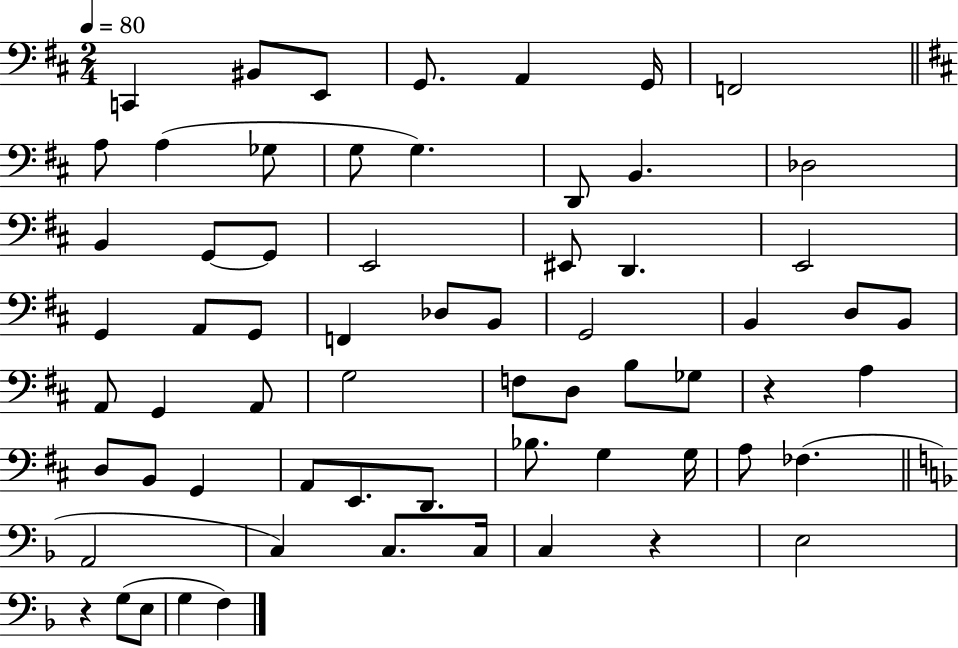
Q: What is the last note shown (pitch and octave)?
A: F3